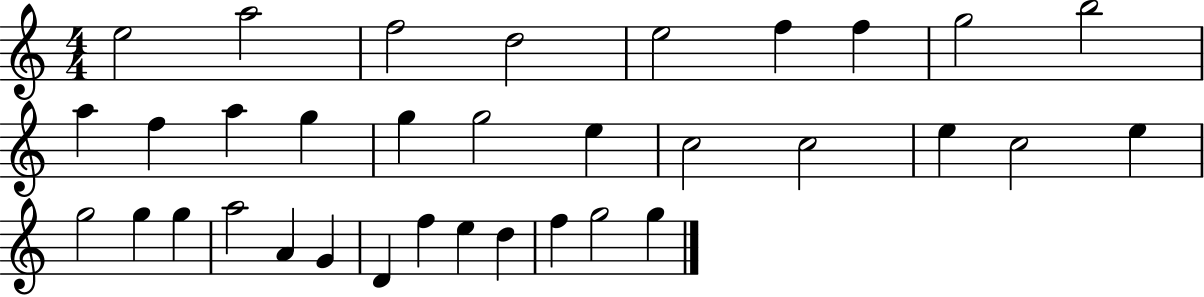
E5/h A5/h F5/h D5/h E5/h F5/q F5/q G5/h B5/h A5/q F5/q A5/q G5/q G5/q G5/h E5/q C5/h C5/h E5/q C5/h E5/q G5/h G5/q G5/q A5/h A4/q G4/q D4/q F5/q E5/q D5/q F5/q G5/h G5/q